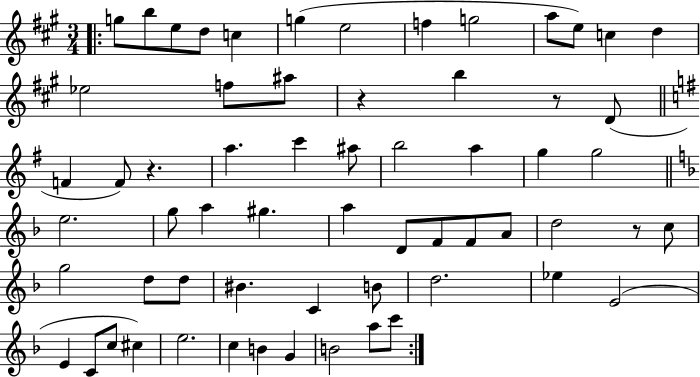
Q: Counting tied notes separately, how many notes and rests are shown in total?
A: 62